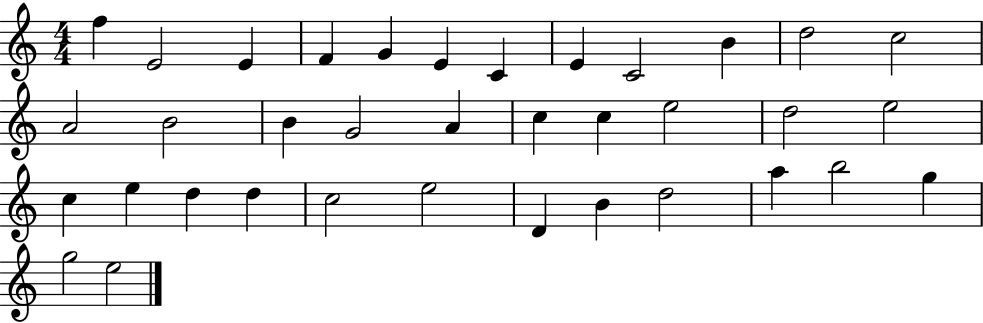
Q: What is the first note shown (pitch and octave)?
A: F5